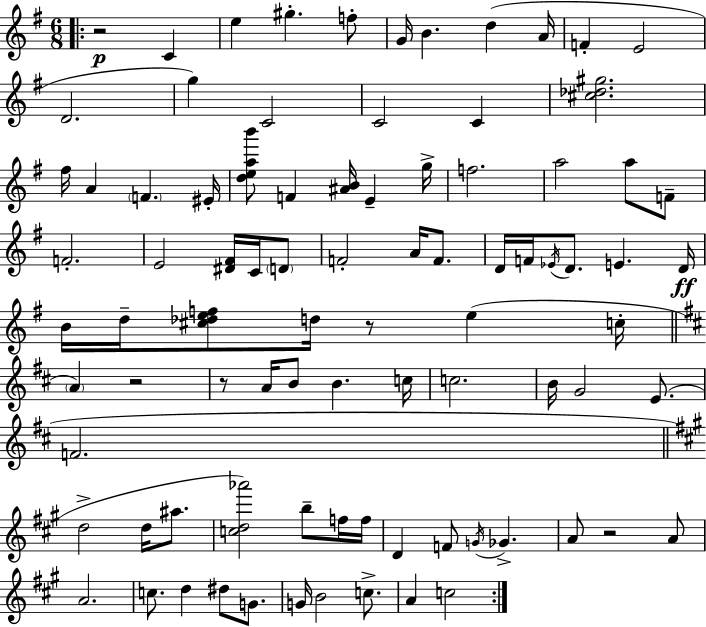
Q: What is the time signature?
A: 6/8